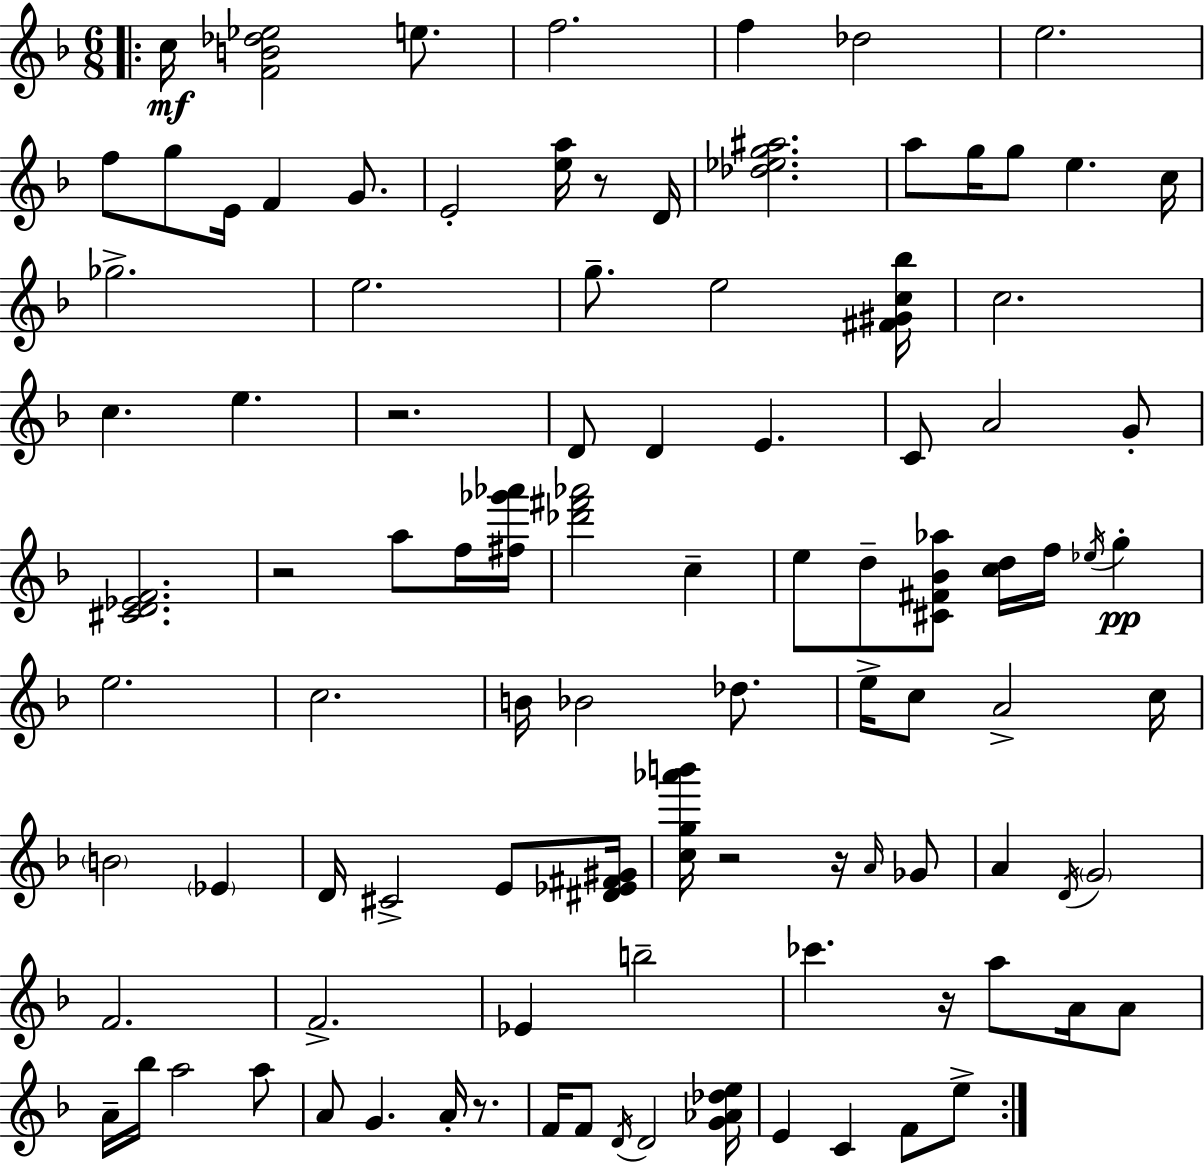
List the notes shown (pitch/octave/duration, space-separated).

C5/s [F4,B4,Db5,Eb5]/h E5/e. F5/h. F5/q Db5/h E5/h. F5/e G5/e E4/s F4/q G4/e. E4/h [E5,A5]/s R/e D4/s [Db5,Eb5,G5,A#5]/h. A5/e G5/s G5/e E5/q. C5/s Gb5/h. E5/h. G5/e. E5/h [F#4,G#4,C5,Bb5]/s C5/h. C5/q. E5/q. R/h. D4/e D4/q E4/q. C4/e A4/h G4/e [C#4,D4,Eb4,F4]/h. R/h A5/e F5/s [F#5,Gb6,Ab6]/s [Db6,F#6,Ab6]/h C5/q E5/e D5/e [C#4,F#4,Bb4,Ab5]/e [C5,D5]/s F5/s {Eb5/s} G5/q E5/h. C5/h. B4/s Bb4/h Db5/e. E5/s C5/e A4/h C5/s B4/h Eb4/q D4/s C#4/h E4/e [D#4,Eb4,F#4,G#4]/s [C5,G5,Ab6,B6]/s R/h R/s {A4/s} Gb4/e A4/q {D4/s} G4/h F4/h. F4/h. Eb4/q B5/h Cb6/q. R/s A5/e A4/s A4/e A4/s Bb5/s A5/h A5/e A4/e G4/q. A4/s R/e. F4/s F4/e {D4/s} D4/h [G4,Ab4,Db5,E5]/s E4/q C4/q F4/e E5/e